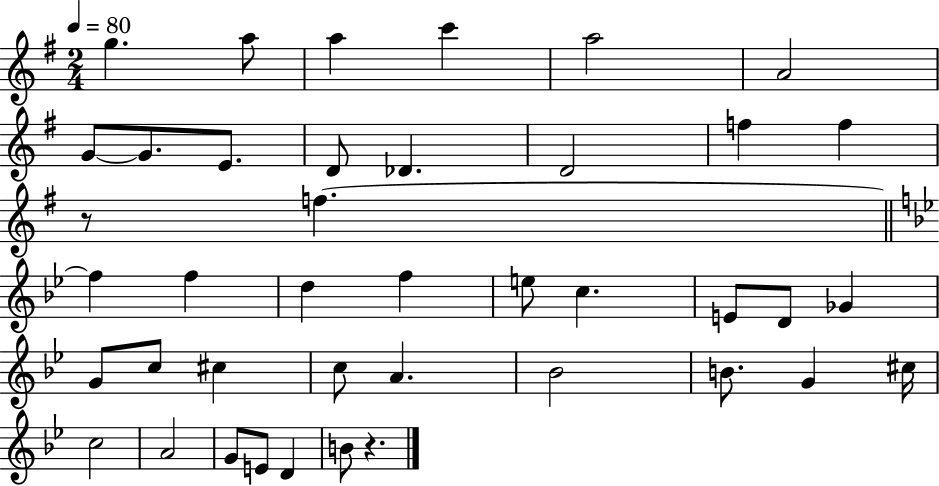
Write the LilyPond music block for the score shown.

{
  \clef treble
  \numericTimeSignature
  \time 2/4
  \key g \major
  \tempo 4 = 80
  g''4. a''8 | a''4 c'''4 | a''2 | a'2 | \break g'8~ g'8. e'8. | d'8 des'4. | d'2 | f''4 f''4 | \break r8 f''4.~ | \bar "||" \break \key bes \major f''4 f''4 | d''4 f''4 | e''8 c''4. | e'8 d'8 ges'4 | \break g'8 c''8 cis''4 | c''8 a'4. | bes'2 | b'8. g'4 cis''16 | \break c''2 | a'2 | g'8 e'8 d'4 | b'8 r4. | \break \bar "|."
}